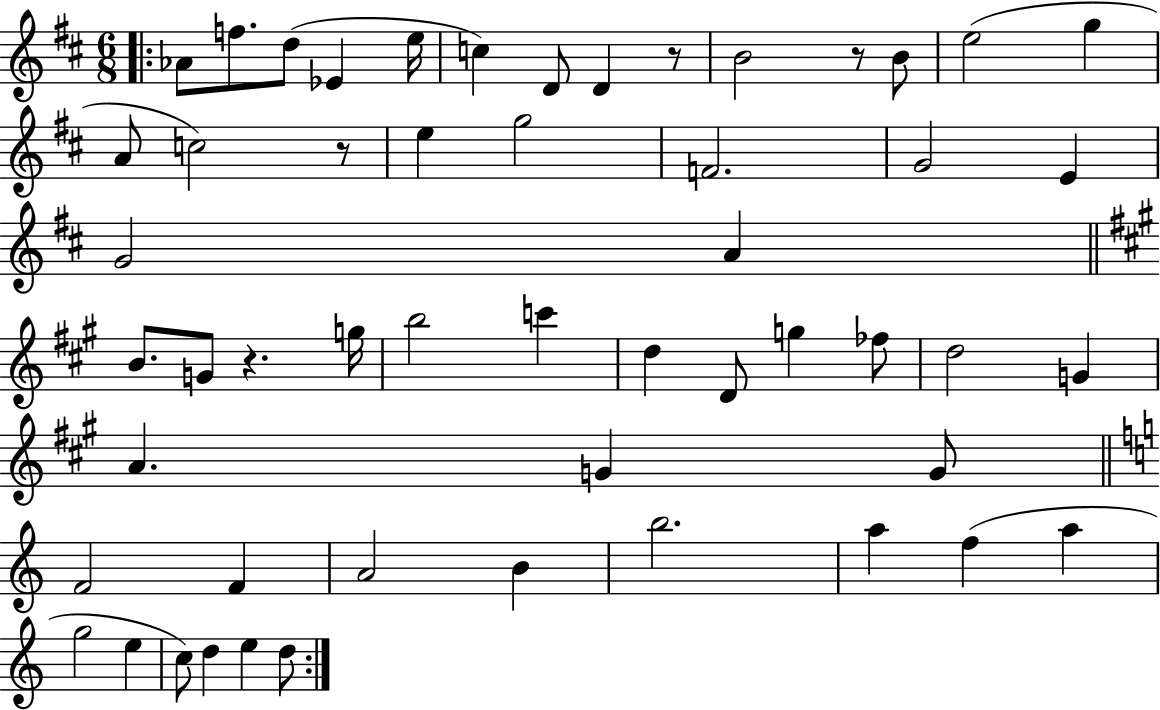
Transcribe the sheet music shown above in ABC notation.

X:1
T:
M:6/8
L:1/8
K:D
|: _A =f3/2 (d _E2 =e/2 | =c2) D D2 z | B4 z B | (e4 g2 |
A =c4) z | e2 g4 | =F6 | G4 E2 |
G4 A2 ||
K:A
B3/2 =G z3 =g/2 | b4 =c'2 | d2 D =g2 _f | d4 =G2 |
A3 =G2 =G ||
K:C
F4 F2 | A4 B2 | b6 | a2 (f2 a2 |
g4 e2 | c) d2 e2 d :|